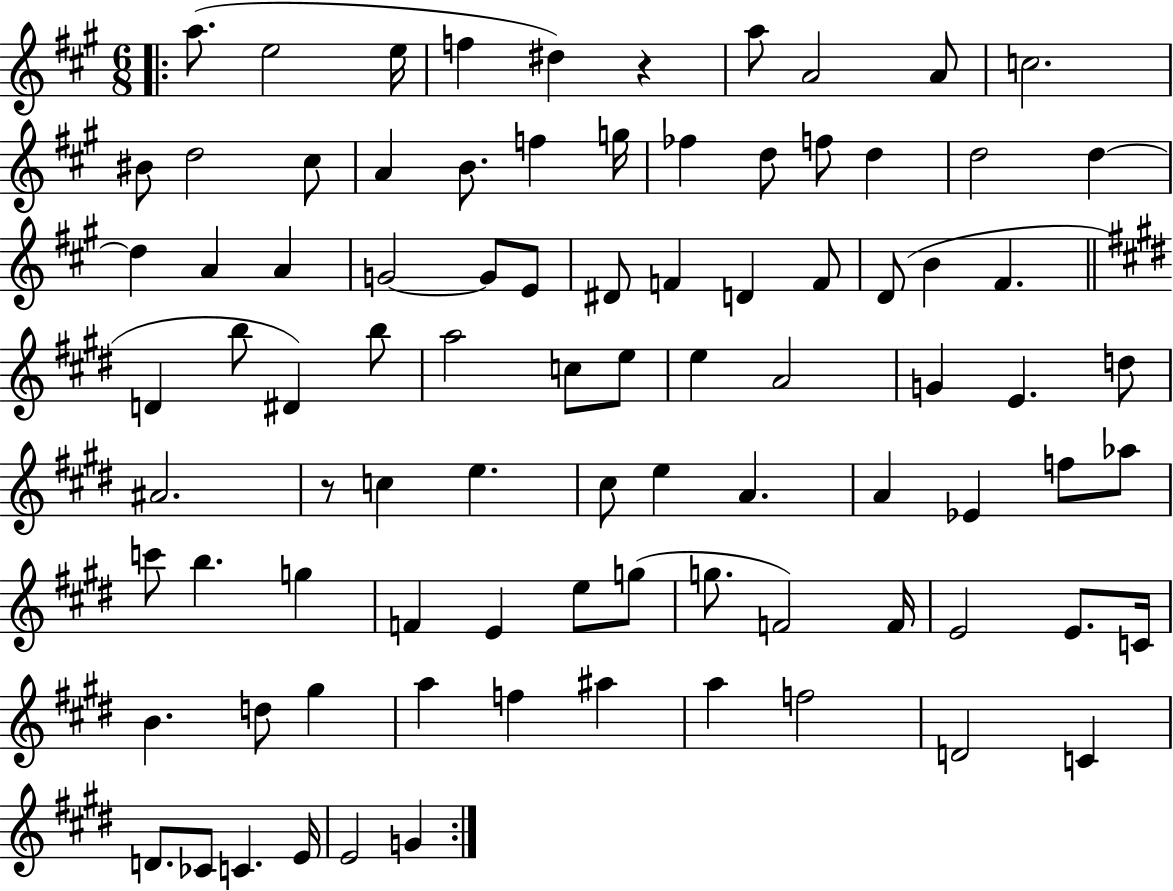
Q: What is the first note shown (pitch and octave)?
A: A5